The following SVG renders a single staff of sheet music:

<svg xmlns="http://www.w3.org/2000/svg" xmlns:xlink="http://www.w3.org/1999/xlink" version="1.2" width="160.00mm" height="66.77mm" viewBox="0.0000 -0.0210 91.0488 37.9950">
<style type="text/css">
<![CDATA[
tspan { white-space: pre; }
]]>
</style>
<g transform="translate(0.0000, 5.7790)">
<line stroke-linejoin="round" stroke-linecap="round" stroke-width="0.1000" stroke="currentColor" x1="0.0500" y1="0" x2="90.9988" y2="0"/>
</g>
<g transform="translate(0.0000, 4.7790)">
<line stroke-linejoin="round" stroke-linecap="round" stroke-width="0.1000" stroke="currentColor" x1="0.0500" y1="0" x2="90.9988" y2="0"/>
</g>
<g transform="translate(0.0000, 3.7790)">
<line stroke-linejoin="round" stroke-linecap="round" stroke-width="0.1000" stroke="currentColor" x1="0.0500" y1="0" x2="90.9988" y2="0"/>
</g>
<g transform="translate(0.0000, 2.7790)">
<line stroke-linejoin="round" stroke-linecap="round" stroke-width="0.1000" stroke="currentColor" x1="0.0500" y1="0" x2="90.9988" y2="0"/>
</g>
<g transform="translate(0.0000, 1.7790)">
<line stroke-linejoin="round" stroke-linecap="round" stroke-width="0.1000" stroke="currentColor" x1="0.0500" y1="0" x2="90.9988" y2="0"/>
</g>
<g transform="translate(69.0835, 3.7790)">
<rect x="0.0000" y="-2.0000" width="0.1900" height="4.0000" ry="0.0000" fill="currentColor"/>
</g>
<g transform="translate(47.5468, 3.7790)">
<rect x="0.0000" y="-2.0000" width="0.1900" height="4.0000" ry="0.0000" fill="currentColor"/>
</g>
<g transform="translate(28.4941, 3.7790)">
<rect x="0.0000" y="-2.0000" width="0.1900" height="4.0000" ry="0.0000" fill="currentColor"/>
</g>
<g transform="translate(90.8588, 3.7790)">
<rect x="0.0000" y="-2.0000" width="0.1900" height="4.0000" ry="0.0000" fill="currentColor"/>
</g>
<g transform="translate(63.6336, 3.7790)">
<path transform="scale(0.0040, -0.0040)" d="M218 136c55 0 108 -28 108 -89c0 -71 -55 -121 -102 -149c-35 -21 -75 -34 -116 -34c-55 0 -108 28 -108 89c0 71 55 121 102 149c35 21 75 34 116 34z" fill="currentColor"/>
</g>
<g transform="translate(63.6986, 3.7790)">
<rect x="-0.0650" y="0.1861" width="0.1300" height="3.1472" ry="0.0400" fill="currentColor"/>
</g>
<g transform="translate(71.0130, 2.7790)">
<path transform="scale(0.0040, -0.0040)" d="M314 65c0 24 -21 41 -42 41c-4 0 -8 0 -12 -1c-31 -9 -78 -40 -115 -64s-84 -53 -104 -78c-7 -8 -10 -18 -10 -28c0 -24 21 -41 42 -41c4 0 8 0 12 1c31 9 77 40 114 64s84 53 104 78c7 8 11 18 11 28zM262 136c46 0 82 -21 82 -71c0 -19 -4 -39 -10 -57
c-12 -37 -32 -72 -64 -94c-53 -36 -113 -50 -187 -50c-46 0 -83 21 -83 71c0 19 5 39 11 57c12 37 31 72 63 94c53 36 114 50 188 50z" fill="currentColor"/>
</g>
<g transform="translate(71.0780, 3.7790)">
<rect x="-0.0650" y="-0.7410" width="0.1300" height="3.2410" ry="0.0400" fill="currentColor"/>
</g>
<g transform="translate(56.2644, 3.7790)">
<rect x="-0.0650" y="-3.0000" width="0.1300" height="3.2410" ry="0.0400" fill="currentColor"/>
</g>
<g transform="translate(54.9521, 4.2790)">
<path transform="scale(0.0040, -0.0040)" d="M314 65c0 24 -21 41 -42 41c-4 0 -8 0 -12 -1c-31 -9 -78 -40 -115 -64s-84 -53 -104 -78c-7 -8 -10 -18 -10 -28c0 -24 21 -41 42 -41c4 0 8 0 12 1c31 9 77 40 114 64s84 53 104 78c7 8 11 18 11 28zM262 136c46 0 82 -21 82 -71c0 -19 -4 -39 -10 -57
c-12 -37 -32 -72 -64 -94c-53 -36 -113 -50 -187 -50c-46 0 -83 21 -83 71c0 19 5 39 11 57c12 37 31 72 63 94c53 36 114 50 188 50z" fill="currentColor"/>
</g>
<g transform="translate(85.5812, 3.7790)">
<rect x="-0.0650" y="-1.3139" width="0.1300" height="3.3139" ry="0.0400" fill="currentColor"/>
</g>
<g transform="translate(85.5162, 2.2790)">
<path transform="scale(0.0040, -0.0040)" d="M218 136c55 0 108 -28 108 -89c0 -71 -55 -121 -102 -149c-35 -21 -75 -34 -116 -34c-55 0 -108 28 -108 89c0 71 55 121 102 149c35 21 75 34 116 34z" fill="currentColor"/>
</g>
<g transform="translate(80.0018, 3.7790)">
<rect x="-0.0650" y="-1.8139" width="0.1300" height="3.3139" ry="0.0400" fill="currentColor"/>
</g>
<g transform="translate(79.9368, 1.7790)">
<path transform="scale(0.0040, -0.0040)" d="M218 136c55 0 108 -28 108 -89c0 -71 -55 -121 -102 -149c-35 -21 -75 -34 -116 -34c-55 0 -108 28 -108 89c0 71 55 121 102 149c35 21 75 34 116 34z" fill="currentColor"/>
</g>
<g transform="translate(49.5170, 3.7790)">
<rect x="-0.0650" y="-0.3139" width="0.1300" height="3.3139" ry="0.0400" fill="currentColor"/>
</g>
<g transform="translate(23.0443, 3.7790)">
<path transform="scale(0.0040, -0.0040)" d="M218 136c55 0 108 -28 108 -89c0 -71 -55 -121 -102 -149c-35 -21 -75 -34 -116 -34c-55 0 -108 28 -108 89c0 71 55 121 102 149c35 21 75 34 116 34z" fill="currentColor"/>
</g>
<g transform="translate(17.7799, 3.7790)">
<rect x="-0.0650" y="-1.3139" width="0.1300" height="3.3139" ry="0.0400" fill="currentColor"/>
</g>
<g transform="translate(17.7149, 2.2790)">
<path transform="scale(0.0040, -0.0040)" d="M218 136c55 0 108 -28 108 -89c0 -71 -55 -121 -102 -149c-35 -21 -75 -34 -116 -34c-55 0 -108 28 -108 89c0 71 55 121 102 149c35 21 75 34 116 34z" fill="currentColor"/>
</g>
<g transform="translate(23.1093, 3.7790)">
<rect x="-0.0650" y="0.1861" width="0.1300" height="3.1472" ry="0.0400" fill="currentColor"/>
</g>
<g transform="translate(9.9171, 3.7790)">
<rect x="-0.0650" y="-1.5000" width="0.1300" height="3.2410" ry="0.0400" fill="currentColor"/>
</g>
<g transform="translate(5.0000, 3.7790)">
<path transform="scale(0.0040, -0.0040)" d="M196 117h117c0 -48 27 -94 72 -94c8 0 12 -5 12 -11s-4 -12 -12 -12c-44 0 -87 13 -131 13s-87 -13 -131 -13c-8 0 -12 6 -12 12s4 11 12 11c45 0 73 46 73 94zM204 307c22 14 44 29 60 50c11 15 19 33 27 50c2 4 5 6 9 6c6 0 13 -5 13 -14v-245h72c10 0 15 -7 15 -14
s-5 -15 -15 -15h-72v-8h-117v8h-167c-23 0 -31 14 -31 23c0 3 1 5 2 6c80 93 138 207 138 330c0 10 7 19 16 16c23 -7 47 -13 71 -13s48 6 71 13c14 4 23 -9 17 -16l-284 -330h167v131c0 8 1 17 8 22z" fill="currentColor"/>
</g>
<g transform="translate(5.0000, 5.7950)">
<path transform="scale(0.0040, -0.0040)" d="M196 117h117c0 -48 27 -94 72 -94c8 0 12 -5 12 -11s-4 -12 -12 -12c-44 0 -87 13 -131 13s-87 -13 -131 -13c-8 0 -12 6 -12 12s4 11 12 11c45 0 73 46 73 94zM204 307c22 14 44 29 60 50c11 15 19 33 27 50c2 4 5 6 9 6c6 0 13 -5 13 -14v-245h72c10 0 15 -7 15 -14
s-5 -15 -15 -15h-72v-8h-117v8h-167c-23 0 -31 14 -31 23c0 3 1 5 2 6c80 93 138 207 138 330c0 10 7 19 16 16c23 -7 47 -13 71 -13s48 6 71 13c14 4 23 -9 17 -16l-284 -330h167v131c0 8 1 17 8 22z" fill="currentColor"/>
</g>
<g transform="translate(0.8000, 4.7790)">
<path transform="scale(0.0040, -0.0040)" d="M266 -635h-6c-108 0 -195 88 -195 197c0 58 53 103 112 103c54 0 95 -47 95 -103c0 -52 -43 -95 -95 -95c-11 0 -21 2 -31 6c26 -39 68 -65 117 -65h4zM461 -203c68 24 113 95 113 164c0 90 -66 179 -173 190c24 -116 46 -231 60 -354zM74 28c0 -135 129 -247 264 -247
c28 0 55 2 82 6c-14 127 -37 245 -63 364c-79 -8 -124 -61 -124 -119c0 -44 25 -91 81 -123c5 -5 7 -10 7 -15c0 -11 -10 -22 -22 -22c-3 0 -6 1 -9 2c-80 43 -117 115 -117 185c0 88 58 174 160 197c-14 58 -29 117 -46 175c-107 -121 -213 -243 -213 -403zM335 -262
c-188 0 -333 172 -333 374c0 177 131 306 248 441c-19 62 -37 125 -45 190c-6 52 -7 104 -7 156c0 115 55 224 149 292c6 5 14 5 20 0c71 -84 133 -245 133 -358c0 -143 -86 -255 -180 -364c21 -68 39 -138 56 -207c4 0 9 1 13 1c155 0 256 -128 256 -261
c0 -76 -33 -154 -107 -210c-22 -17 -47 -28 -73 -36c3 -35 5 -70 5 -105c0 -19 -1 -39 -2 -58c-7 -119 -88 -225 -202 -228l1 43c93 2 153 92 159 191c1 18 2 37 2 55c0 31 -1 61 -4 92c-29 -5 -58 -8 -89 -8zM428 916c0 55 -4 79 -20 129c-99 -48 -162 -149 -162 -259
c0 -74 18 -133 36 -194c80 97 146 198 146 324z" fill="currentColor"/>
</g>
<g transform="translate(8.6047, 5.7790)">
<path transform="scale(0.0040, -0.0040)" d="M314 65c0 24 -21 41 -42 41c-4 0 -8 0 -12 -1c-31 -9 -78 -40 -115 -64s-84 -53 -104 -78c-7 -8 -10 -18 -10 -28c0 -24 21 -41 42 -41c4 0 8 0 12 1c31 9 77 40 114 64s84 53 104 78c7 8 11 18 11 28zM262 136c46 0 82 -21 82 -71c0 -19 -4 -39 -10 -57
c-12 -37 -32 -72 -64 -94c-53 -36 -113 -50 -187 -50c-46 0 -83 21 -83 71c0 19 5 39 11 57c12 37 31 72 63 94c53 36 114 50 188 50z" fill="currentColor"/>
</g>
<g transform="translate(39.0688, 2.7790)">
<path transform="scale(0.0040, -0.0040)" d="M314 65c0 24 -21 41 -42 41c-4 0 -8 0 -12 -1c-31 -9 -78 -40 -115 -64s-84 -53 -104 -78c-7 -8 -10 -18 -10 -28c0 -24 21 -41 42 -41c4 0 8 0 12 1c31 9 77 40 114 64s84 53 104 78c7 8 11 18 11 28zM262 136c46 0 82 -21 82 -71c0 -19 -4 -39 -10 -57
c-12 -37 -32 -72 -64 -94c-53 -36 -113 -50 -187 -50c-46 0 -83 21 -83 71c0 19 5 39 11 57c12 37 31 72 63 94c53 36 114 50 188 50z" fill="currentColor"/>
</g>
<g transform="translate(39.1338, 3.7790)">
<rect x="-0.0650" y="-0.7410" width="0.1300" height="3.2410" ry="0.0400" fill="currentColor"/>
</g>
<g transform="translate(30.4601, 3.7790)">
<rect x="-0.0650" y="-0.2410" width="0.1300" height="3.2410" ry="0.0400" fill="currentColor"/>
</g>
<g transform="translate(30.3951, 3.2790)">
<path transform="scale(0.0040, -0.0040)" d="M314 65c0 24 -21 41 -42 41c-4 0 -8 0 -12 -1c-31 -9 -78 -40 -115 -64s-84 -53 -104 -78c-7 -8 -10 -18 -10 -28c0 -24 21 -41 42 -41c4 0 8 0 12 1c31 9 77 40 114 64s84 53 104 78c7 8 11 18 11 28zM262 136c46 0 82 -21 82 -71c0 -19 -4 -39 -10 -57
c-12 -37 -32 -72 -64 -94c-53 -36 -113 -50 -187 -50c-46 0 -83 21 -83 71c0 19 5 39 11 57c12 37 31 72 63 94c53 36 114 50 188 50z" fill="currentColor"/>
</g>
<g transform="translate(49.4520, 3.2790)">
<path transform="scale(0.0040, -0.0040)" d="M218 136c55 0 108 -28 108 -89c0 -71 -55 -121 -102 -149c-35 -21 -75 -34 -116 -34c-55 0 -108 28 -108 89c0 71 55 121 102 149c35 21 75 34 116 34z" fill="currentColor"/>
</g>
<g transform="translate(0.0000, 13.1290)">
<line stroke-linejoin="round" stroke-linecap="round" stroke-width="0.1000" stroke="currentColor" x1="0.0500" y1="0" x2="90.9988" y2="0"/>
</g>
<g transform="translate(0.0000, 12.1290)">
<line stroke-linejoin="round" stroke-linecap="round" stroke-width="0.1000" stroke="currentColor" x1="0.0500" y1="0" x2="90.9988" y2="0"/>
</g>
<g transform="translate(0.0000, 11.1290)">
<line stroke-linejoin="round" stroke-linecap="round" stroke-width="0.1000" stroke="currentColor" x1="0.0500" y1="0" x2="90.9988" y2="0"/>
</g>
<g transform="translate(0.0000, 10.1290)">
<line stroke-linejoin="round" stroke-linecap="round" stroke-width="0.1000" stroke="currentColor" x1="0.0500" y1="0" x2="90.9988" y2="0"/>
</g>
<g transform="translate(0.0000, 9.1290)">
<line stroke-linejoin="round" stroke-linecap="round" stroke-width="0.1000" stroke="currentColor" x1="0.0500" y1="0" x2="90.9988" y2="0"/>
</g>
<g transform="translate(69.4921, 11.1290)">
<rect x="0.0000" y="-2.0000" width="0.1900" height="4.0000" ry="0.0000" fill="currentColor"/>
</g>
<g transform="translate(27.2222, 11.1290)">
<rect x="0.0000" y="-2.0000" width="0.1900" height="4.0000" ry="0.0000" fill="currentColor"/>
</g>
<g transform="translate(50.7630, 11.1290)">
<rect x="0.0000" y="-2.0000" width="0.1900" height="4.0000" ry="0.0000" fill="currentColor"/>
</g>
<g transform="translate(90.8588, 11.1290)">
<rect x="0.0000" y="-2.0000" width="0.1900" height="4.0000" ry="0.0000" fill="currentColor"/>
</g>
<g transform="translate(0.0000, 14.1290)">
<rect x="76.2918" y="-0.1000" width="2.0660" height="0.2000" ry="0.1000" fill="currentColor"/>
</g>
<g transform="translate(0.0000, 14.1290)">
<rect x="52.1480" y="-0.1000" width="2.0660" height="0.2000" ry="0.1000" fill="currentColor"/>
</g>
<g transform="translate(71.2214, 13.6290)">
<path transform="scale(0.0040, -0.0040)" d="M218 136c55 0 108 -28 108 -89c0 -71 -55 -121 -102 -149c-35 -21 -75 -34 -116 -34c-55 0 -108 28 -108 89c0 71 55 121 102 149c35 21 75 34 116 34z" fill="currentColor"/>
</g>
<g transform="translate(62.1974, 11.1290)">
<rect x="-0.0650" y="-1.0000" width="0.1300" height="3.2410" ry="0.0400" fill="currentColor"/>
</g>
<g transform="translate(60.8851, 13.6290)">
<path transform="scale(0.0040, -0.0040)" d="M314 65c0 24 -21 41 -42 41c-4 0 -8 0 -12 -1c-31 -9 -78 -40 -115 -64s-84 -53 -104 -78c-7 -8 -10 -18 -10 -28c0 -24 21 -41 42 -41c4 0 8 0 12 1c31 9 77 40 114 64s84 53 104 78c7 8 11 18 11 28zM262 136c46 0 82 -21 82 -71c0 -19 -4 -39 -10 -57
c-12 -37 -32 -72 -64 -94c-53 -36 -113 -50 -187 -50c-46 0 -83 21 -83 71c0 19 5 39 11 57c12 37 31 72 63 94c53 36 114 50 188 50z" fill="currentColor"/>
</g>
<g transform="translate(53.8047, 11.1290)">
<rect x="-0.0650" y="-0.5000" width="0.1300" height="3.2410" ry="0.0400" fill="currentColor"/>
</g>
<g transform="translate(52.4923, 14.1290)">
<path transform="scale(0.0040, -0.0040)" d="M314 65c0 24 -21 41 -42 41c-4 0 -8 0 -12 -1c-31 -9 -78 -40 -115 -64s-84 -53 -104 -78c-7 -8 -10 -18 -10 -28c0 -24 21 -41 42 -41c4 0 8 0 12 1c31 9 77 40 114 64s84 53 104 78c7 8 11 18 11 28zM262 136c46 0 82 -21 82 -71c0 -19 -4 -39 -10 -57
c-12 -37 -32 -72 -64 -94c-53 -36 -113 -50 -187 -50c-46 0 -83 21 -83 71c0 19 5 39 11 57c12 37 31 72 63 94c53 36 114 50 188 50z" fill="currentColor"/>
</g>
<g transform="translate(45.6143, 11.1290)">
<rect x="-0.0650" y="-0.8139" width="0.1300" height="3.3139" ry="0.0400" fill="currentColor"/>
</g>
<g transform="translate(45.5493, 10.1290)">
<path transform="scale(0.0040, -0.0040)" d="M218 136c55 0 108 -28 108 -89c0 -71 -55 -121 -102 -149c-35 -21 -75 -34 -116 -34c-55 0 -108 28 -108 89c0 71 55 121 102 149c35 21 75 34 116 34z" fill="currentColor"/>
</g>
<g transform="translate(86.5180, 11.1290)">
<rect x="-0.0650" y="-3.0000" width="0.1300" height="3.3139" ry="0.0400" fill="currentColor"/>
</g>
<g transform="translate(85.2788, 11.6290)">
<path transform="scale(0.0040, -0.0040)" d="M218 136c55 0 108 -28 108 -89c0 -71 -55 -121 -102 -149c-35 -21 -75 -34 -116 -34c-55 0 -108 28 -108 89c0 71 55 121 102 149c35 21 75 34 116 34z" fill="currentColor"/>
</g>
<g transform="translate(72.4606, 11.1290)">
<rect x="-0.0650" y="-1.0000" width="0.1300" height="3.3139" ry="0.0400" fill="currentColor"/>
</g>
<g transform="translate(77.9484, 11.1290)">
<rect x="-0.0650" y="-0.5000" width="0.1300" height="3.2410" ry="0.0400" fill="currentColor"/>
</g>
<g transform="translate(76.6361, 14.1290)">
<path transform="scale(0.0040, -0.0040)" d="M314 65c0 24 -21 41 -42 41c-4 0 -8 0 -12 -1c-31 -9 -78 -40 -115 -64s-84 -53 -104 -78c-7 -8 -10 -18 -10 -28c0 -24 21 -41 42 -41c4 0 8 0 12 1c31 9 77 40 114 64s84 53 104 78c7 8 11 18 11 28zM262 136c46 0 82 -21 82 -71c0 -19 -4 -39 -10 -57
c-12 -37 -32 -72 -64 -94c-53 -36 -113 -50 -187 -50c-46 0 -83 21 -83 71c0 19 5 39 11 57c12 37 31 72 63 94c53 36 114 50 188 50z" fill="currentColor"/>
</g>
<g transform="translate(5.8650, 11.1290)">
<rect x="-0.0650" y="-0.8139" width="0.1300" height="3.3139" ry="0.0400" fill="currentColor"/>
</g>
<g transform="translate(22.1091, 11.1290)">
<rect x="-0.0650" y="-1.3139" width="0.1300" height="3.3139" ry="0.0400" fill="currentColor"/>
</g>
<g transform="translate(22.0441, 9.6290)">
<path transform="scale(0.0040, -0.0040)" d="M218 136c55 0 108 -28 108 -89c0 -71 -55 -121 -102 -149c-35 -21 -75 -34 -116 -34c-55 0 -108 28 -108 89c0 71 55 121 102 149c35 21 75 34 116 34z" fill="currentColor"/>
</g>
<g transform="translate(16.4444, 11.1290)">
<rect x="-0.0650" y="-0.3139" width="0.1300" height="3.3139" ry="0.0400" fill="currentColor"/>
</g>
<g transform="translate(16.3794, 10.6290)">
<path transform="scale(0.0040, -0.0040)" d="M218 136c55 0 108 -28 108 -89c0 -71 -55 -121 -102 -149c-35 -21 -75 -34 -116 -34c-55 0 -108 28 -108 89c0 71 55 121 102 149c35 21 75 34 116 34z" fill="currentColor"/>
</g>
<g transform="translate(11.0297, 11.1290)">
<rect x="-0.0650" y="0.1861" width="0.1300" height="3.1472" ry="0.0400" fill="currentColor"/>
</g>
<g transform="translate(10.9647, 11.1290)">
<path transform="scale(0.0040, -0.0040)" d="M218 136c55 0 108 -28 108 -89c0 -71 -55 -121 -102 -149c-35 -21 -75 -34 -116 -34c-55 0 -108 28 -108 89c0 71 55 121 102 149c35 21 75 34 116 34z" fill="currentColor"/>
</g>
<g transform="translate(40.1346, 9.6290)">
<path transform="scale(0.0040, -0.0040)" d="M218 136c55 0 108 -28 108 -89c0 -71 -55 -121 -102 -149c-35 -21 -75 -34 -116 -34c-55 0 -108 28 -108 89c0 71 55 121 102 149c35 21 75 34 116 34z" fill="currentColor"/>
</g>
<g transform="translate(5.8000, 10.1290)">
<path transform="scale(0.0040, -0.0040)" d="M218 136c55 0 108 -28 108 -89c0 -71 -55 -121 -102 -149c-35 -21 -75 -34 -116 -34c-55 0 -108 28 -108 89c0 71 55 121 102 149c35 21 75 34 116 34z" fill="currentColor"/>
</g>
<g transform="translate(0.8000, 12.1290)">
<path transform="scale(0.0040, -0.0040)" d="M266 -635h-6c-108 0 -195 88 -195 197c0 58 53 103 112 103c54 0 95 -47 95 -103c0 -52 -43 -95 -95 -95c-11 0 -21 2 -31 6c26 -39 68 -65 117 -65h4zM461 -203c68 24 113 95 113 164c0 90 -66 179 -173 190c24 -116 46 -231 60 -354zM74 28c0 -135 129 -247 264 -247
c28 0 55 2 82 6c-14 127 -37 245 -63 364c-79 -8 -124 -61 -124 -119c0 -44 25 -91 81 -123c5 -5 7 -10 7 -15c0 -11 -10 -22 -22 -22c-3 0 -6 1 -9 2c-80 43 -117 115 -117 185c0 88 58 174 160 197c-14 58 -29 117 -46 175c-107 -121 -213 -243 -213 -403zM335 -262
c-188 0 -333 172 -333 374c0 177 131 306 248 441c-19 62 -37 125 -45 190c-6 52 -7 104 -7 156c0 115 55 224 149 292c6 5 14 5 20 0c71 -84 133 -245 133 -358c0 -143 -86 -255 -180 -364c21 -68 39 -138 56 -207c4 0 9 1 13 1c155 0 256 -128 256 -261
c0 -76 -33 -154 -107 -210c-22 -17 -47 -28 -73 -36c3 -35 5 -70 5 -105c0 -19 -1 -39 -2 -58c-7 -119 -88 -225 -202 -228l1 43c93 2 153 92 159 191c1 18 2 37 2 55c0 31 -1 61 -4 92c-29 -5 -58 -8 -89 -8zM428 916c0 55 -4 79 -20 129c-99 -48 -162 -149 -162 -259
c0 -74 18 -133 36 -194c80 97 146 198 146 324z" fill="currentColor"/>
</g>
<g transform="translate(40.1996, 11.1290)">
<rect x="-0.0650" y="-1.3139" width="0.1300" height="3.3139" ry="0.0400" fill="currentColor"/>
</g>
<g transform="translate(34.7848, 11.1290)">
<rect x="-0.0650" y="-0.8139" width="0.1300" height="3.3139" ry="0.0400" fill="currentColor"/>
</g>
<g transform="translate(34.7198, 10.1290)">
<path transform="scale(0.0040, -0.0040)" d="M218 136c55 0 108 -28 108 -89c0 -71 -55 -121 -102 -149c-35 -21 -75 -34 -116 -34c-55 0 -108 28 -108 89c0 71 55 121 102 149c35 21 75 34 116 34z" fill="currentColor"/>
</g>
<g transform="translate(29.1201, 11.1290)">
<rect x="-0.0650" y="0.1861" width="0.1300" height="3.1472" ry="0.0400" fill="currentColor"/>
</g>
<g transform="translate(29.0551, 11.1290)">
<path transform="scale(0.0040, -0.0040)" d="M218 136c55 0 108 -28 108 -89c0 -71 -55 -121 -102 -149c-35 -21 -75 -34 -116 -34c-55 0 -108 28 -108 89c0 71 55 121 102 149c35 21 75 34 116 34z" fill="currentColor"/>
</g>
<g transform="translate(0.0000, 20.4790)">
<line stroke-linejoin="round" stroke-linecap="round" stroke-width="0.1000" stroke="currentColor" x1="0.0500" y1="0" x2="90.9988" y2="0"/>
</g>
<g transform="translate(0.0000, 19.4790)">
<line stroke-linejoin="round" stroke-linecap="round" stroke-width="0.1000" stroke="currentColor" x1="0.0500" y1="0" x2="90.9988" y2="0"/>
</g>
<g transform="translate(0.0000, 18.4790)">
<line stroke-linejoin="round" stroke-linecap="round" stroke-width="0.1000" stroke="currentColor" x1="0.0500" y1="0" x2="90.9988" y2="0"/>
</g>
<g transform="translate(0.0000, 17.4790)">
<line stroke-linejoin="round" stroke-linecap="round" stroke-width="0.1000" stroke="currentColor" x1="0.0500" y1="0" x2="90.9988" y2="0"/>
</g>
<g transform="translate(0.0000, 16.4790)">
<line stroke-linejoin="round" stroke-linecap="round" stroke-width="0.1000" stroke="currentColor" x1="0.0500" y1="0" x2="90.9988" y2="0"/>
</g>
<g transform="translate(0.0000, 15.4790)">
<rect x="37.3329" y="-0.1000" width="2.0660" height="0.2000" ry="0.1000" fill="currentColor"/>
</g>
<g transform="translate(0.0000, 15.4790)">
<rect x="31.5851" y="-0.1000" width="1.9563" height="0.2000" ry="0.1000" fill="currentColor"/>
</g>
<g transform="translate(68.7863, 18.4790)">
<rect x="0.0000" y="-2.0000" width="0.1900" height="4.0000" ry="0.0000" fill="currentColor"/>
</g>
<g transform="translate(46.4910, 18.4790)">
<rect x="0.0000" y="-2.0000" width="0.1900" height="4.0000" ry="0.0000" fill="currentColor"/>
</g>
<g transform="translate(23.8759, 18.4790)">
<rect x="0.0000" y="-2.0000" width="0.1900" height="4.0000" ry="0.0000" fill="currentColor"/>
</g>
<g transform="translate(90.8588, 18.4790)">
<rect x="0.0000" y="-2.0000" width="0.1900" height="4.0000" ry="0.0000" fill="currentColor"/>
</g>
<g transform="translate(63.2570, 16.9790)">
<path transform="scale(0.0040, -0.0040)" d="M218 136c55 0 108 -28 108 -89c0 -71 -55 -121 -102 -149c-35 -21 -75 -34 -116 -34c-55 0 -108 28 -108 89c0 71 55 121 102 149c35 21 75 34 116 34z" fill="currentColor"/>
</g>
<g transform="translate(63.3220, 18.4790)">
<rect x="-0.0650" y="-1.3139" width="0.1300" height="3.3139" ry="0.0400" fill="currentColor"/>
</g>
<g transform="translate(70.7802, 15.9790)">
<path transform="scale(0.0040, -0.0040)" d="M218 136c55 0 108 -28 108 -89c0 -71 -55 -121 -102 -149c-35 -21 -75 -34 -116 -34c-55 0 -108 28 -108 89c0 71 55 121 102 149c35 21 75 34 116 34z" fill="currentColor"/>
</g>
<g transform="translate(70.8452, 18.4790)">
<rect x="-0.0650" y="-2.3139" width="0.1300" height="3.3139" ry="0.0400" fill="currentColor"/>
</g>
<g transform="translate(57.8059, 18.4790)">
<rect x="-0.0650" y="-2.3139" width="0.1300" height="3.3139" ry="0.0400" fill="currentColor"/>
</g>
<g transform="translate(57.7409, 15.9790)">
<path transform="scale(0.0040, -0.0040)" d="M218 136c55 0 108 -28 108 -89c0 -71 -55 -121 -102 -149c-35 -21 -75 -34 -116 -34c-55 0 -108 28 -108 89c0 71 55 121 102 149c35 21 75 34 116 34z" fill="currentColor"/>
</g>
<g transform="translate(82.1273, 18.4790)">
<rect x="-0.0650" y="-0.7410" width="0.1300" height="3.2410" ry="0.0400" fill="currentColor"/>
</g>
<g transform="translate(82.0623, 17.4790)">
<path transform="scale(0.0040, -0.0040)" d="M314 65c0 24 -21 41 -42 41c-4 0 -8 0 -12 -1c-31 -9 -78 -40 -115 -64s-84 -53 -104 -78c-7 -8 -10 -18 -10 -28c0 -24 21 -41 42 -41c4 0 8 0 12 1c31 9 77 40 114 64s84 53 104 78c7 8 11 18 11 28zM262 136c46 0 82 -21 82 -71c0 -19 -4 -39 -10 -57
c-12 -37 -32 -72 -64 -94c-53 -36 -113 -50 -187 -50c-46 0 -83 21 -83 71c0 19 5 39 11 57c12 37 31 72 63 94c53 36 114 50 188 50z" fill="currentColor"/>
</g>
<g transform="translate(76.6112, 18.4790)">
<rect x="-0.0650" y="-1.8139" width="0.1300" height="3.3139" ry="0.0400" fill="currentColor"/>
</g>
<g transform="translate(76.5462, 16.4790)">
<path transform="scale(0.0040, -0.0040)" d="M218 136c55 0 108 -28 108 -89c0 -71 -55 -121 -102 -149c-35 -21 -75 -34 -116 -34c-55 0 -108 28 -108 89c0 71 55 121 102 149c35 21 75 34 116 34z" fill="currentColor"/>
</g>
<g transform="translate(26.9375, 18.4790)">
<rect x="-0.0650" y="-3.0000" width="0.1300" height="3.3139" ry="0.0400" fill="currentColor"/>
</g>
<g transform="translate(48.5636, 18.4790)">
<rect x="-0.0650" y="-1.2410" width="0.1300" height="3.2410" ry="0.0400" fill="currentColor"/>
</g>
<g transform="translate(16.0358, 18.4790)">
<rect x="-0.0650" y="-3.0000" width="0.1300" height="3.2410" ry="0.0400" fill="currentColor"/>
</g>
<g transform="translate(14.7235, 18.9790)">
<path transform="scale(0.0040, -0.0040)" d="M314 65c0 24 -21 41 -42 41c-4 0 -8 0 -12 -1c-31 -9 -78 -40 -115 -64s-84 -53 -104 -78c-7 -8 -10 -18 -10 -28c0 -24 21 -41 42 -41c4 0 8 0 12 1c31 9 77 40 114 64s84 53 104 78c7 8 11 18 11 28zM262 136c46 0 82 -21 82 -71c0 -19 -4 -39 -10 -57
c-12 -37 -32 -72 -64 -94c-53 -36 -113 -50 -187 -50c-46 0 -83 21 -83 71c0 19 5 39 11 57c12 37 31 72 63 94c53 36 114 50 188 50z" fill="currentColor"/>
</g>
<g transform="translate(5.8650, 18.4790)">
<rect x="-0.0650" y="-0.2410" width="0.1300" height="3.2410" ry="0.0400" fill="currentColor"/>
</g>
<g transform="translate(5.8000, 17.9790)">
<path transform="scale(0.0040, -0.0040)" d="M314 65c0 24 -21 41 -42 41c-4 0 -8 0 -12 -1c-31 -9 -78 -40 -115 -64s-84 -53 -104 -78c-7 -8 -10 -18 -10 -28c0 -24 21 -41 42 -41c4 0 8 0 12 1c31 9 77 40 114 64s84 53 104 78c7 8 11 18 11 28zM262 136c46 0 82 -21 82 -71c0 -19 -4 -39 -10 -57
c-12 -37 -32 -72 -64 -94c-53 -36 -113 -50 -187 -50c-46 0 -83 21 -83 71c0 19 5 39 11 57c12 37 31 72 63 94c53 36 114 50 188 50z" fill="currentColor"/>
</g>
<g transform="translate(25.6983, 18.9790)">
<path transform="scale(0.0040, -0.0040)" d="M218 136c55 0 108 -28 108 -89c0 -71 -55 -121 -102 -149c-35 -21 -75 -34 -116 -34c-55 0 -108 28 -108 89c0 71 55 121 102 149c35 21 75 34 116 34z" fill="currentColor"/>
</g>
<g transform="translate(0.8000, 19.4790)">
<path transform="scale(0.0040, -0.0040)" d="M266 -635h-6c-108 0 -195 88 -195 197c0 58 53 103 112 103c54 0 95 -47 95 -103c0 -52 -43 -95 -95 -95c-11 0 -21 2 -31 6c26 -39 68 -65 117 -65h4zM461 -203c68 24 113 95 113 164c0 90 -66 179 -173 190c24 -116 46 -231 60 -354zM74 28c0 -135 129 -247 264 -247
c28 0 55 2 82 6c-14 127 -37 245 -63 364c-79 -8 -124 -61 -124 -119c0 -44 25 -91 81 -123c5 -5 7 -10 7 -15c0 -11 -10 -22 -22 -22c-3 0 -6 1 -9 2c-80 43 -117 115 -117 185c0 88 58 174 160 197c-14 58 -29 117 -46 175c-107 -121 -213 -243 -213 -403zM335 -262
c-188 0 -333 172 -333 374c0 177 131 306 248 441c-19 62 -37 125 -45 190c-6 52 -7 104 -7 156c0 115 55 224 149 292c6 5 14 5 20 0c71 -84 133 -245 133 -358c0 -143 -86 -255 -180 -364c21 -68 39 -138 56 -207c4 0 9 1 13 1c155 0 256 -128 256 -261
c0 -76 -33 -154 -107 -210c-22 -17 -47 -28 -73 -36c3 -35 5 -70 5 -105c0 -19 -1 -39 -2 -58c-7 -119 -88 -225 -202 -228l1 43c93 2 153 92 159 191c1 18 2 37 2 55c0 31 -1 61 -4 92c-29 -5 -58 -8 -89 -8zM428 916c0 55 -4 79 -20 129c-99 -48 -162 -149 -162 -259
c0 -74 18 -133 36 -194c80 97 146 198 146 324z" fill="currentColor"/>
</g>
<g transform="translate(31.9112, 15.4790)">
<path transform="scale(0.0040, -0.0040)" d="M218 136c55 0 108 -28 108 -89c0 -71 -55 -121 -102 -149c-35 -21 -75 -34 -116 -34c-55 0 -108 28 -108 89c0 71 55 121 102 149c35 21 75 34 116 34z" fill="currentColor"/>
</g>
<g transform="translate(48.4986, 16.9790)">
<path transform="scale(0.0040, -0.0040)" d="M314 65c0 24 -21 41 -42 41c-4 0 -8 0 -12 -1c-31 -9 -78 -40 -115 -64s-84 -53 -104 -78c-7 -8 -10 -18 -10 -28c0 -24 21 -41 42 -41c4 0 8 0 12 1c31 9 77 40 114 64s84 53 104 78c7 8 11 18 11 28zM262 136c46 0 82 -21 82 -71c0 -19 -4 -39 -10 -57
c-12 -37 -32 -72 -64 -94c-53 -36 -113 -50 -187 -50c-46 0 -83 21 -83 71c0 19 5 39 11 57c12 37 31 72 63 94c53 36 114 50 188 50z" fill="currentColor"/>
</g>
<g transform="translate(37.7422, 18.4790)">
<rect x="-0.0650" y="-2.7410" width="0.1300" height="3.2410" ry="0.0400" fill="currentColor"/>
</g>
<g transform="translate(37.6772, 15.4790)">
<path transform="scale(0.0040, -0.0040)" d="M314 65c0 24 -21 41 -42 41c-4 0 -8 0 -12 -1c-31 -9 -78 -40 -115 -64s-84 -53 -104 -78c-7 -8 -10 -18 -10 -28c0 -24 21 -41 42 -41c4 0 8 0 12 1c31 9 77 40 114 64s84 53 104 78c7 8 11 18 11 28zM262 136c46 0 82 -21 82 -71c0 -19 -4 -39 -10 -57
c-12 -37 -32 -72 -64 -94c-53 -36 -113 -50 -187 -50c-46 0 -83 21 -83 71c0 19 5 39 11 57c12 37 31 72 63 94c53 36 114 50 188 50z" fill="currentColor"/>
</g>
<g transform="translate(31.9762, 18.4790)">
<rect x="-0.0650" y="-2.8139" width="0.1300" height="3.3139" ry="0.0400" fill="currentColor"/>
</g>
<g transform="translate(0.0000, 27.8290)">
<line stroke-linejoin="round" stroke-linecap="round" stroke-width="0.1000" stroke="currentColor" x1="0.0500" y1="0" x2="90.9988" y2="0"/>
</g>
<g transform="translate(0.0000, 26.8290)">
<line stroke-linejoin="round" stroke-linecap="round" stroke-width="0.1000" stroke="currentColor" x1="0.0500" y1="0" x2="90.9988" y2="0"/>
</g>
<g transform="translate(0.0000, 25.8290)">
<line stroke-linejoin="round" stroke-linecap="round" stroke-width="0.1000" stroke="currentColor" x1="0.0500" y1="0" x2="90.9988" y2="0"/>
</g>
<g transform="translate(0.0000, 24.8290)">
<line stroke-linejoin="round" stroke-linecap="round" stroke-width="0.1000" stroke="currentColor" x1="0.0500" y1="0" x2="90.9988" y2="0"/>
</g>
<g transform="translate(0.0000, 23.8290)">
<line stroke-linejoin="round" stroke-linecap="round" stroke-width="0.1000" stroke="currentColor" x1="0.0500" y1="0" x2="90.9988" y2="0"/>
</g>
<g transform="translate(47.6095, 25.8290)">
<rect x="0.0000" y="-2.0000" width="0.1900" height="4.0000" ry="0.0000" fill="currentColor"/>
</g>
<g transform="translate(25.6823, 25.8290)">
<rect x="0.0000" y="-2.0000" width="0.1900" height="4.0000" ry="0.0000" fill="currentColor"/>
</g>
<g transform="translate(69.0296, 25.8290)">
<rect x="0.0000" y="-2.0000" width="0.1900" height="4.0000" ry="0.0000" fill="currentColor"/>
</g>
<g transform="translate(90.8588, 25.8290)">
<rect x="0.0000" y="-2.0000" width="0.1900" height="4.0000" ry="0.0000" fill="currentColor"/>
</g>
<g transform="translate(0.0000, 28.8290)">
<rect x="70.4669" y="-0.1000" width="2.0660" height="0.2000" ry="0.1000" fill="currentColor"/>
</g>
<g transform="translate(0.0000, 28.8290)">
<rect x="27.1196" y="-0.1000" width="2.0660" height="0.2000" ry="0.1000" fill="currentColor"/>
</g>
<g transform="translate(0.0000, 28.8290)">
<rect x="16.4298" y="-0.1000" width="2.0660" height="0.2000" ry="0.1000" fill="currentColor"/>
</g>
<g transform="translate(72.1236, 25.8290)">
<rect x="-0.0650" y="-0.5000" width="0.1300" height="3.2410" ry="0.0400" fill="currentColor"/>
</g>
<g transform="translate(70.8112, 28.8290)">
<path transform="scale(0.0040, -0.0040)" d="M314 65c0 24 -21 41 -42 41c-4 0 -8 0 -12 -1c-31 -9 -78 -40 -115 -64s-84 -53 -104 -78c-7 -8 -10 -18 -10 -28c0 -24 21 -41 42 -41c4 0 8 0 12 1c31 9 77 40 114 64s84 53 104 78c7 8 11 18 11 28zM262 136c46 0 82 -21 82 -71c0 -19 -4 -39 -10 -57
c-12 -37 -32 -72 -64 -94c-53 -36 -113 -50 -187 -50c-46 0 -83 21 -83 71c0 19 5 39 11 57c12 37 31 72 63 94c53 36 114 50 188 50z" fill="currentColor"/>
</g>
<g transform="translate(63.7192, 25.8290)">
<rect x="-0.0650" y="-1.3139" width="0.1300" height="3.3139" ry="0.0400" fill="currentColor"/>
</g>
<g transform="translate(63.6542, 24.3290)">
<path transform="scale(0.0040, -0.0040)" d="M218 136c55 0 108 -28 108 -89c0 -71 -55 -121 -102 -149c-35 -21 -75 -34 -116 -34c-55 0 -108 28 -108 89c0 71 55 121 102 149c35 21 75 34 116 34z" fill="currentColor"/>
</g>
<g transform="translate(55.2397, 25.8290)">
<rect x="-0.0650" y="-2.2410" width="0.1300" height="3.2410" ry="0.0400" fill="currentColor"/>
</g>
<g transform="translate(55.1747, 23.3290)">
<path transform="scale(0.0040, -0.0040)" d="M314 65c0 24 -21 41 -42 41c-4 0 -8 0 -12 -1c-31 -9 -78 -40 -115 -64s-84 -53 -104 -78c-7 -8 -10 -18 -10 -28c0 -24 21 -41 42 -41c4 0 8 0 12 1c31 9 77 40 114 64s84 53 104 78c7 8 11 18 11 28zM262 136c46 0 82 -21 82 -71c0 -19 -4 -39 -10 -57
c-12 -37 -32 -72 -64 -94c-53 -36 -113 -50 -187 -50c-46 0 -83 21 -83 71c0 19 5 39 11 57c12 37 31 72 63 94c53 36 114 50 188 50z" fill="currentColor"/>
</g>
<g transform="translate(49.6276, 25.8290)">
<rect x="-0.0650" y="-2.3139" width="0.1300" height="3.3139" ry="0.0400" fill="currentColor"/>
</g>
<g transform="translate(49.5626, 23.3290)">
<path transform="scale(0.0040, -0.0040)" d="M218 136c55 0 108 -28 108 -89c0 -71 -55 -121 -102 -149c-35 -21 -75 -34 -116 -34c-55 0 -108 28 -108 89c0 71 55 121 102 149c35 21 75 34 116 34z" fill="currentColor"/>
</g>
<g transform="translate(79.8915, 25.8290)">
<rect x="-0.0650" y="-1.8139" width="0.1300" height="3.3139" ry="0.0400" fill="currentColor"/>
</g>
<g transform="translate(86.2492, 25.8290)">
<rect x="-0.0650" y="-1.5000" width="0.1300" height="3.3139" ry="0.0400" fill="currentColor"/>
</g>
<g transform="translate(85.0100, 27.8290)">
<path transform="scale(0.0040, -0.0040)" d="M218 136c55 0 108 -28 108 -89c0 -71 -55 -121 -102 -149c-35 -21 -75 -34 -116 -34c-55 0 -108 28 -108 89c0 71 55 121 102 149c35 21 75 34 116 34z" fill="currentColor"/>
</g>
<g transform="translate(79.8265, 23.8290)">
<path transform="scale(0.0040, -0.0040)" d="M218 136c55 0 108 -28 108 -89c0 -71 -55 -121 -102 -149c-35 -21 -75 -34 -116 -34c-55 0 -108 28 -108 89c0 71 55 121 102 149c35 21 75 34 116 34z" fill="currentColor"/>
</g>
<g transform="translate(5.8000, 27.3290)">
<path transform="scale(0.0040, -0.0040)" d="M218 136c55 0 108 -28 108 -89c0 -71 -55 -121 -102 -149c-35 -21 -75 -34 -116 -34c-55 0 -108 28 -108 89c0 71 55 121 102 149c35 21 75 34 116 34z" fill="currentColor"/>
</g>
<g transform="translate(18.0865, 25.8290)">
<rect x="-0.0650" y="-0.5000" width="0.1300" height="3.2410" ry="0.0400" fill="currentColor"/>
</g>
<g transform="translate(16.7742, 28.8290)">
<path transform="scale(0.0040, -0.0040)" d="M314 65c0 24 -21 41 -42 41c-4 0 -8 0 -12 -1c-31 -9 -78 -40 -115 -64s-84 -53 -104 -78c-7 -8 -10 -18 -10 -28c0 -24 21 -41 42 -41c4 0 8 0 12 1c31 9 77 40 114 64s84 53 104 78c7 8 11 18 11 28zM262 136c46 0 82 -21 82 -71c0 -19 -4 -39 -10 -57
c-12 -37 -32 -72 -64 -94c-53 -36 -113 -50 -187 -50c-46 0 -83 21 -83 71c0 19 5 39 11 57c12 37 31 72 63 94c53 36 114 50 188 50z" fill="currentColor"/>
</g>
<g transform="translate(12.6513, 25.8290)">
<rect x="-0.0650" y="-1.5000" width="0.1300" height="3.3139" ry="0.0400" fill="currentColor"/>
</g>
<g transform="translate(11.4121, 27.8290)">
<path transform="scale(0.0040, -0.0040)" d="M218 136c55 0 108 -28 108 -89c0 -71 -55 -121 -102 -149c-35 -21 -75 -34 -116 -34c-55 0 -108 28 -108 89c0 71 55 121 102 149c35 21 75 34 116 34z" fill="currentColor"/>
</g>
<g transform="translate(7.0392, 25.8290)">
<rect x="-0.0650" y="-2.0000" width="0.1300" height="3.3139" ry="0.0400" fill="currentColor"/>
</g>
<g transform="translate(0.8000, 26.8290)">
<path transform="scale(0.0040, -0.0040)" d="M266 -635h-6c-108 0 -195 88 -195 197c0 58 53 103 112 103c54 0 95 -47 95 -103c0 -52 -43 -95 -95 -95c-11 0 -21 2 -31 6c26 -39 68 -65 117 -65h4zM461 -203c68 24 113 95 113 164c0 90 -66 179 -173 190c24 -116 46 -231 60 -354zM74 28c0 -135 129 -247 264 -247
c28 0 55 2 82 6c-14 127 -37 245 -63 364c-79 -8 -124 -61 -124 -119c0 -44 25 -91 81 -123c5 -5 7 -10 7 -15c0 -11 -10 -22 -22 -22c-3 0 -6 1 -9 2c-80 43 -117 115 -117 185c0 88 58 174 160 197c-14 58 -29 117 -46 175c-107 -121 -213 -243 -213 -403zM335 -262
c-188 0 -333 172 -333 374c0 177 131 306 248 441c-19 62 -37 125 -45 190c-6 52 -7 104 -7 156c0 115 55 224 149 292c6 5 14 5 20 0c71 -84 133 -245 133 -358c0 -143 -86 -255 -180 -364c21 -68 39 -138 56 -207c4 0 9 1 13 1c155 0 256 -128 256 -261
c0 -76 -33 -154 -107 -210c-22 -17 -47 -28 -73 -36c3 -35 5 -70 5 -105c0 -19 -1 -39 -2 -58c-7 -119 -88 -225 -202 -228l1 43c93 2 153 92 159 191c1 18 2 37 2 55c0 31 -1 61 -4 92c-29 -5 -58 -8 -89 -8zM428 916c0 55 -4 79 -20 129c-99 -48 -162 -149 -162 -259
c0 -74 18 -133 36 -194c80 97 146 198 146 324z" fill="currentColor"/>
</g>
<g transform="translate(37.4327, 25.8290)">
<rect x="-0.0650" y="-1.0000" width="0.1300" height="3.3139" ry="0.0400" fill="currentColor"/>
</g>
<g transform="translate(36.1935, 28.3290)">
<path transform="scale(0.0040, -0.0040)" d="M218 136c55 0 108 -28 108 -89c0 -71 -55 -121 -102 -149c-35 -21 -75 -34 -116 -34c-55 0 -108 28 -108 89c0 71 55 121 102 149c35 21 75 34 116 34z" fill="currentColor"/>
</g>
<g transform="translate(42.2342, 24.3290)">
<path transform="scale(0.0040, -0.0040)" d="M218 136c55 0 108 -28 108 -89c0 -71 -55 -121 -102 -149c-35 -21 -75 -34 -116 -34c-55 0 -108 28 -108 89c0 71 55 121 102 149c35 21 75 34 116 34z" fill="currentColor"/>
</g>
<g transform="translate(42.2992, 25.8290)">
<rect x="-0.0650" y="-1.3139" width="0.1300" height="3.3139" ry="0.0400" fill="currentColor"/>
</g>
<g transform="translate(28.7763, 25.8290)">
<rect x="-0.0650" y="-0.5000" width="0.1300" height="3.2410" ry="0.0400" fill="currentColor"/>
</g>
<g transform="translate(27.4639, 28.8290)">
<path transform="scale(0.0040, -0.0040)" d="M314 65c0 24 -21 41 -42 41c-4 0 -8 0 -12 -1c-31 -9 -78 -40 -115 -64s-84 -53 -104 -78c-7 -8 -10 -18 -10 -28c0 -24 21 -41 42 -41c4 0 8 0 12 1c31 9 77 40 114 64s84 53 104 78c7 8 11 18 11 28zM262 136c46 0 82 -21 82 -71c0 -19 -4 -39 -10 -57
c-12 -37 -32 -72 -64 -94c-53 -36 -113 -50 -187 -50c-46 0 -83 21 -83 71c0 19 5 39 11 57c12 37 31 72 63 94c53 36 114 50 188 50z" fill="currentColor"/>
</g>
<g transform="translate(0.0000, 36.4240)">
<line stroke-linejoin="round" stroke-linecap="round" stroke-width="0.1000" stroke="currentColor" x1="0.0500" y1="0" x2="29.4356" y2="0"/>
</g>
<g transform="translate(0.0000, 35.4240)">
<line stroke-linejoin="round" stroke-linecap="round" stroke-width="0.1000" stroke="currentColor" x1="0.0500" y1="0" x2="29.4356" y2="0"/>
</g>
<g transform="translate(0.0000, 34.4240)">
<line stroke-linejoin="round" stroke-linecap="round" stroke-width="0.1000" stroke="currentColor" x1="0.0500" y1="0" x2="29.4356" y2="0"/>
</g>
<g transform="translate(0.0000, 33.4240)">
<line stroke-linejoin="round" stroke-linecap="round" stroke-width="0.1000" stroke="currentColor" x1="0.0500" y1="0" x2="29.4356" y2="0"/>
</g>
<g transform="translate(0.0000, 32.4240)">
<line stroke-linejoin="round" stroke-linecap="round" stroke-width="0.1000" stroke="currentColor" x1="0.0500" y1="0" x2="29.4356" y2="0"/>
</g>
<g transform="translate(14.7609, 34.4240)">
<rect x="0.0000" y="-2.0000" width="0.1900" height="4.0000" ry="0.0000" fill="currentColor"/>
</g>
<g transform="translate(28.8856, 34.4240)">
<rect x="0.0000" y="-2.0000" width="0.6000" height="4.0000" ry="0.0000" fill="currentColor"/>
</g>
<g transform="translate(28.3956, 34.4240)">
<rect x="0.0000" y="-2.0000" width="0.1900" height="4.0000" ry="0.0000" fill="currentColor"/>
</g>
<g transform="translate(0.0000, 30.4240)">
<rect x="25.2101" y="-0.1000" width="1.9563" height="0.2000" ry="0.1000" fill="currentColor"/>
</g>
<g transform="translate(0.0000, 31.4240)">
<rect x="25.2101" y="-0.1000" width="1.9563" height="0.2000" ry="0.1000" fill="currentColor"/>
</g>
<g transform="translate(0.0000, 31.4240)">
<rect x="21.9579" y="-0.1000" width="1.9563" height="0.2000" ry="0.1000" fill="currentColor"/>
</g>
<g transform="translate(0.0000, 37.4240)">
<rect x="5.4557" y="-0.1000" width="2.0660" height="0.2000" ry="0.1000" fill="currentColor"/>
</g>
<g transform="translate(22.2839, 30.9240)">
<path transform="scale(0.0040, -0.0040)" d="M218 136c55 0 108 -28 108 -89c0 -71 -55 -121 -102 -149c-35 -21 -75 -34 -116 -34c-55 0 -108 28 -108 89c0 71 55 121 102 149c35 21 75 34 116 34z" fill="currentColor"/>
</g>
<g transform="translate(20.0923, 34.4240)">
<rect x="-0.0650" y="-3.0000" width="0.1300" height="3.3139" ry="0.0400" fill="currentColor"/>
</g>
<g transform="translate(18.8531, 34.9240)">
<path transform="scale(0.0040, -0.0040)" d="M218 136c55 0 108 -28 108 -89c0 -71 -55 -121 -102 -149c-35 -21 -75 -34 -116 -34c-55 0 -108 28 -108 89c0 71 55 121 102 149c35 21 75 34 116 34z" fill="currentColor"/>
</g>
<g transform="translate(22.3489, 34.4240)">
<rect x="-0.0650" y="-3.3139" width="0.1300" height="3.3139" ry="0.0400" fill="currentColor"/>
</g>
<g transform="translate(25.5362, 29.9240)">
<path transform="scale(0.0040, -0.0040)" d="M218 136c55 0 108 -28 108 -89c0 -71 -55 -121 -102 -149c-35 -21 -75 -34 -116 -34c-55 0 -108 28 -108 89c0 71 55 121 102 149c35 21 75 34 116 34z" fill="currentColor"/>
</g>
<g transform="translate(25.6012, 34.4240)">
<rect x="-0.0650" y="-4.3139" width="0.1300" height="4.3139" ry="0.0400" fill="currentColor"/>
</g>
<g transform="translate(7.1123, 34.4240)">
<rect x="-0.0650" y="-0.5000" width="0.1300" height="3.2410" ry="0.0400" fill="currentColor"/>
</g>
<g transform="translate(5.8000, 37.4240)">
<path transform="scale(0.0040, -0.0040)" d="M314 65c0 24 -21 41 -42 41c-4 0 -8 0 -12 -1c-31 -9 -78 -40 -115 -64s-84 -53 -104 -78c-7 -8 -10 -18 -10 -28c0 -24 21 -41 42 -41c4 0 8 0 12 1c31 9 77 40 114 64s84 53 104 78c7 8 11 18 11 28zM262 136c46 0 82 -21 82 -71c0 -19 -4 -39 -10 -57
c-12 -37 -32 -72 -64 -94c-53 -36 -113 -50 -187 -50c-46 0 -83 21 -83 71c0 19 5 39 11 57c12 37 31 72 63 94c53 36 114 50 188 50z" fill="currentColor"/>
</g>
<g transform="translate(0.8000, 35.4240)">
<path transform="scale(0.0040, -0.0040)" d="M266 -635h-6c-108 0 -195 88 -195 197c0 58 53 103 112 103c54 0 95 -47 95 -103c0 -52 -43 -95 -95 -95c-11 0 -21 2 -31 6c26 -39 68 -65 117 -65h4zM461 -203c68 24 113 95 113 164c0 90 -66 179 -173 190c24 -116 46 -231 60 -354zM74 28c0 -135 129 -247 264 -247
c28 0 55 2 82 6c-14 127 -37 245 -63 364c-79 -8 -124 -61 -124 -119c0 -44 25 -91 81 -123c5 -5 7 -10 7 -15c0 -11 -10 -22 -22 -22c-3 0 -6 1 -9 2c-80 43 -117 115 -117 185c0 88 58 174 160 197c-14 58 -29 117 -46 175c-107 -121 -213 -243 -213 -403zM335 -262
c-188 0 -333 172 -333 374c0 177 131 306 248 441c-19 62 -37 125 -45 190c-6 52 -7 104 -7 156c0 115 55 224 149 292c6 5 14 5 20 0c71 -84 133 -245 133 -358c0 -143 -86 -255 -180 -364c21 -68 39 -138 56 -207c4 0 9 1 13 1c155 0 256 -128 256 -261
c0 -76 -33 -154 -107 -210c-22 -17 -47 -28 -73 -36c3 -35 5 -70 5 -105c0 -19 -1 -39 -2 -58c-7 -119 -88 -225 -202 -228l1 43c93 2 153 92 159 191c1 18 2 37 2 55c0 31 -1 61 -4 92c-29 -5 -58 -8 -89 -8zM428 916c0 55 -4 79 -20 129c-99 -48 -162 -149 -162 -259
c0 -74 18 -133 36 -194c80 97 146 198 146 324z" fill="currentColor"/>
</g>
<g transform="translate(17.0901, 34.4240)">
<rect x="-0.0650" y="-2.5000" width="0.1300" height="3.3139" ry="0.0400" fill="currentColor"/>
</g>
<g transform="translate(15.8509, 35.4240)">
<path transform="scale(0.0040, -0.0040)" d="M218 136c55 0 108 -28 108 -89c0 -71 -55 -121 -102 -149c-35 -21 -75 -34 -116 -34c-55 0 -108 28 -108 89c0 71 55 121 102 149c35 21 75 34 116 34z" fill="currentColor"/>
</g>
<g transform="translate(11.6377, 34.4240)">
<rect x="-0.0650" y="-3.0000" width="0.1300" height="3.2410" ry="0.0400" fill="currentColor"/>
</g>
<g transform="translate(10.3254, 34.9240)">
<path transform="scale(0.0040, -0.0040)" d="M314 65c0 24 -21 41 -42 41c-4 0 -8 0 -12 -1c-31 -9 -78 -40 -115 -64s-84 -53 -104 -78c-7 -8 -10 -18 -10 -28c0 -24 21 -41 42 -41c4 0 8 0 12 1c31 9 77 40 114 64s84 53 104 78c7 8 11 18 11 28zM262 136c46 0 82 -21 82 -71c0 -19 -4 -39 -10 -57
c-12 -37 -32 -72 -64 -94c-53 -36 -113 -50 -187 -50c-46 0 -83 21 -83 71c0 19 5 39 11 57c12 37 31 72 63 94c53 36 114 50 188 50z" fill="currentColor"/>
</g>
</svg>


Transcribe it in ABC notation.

X:1
T:
M:4/4
L:1/8
K:C
E4 e2 B2 | c4 d4 | c2 A4 B2 | d4 f2 e2 |
d2 B2 c2 e2 | B2 d2 e2 d2 | C4 D4 | D2 C4 A2 |
c4 A4 | A2 a2 a4 | e4 g2 e2 | g2 f2 d4 |
F2 E2 C4 | C4 D2 e2 | g2 g4 e2 | C4 f2 E2 |
C4 A4 | G2 A2 b2 d'2 |]